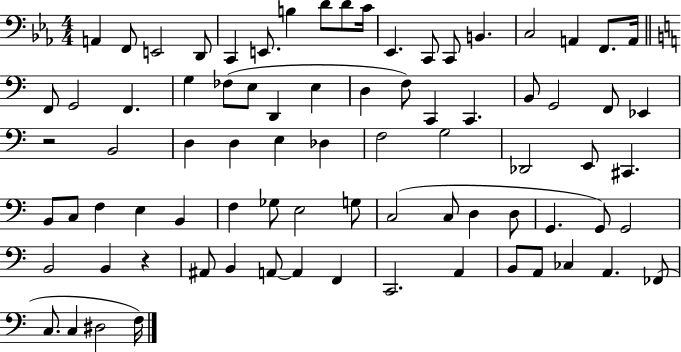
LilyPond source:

{
  \clef bass
  \numericTimeSignature
  \time 4/4
  \key ees \major
  a,4 f,8 e,2 d,8 | c,4 e,8. b4 d'8 d'8 c'16 | ees,4. c,8 c,8 b,4. | c2 a,4 f,8. a,16 | \break \bar "||" \break \key c \major f,8 g,2 f,4. | g4 fes8( e8 d,4 e4 | d4 f8) c,4 c,4. | b,8 g,2 f,8 ees,4 | \break r2 b,2 | d4 d4 e4 des4 | f2 g2 | des,2 e,8 cis,4. | \break b,8 c8 f4 e4 b,4 | f4 ges8 e2 g8 | c2( c8 d4 d8 | g,4. g,8) g,2 | \break b,2 b,4 r4 | ais,8 b,4 a,8~ a,4 f,4 | c,2. a,4 | b,8 a,8 ces4 a,4. fes,8( | \break c8. c4 dis2 f16) | \bar "|."
}